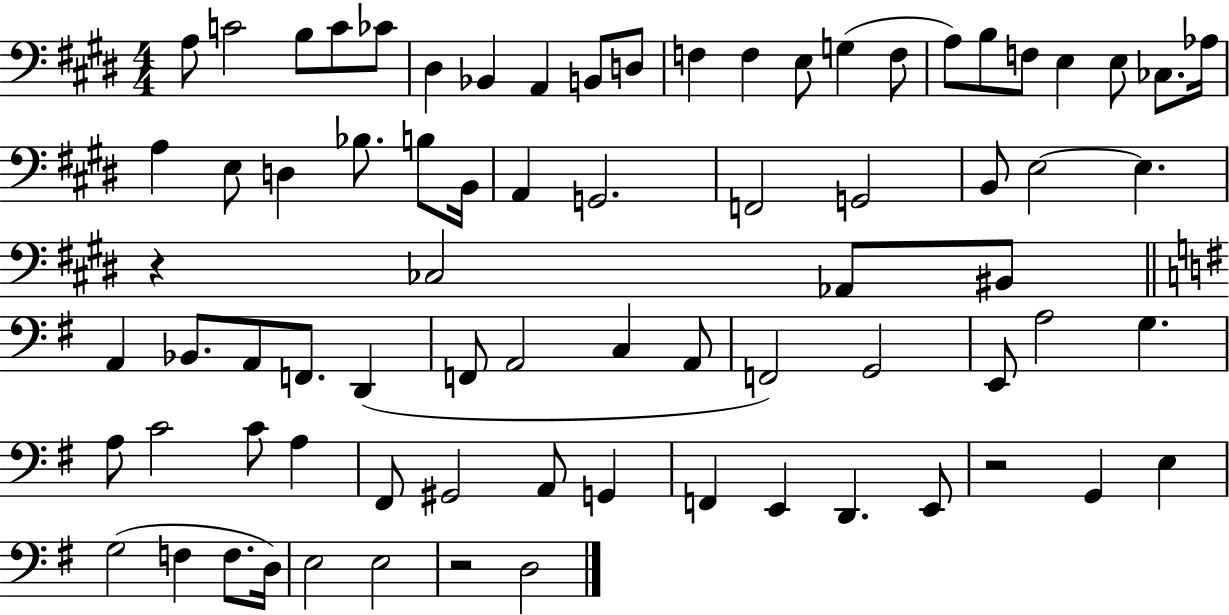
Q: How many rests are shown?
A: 3